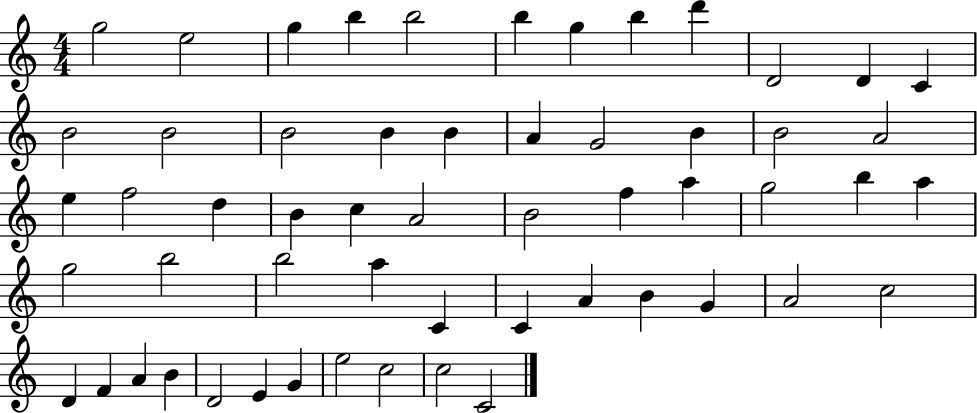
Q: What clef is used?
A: treble